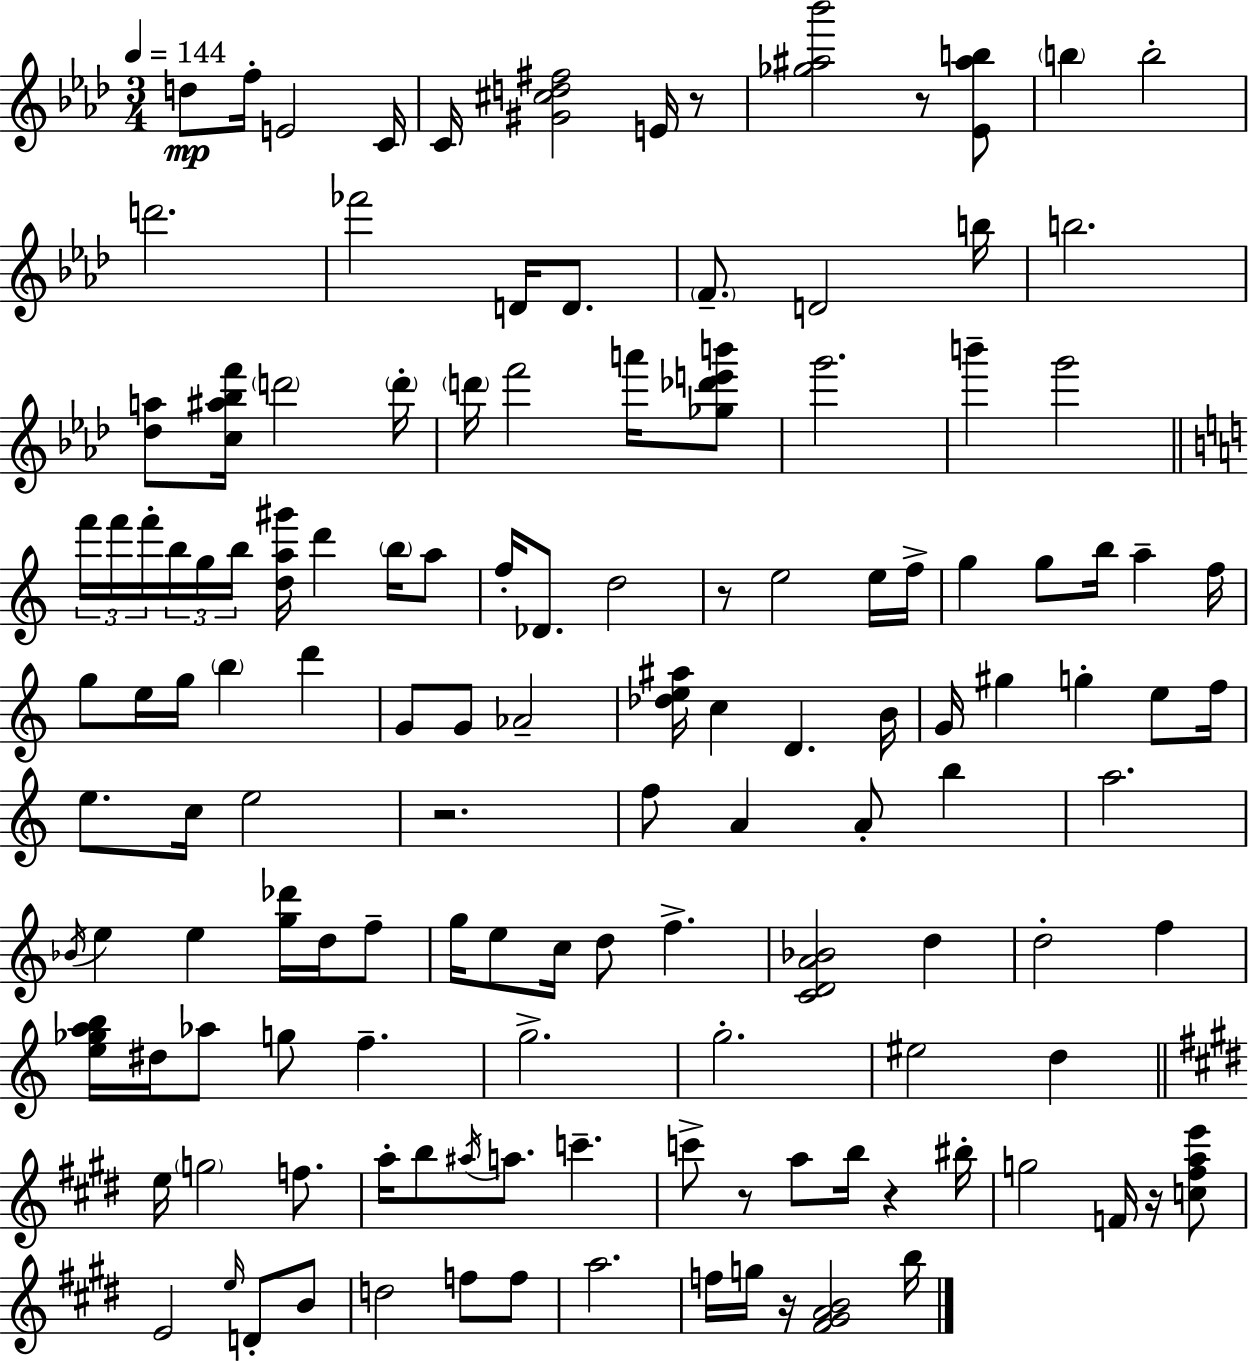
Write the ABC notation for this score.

X:1
T:
M:3/4
L:1/8
Q:1/4=144
K:Ab
!mp!=d .f/2 =E4 C/2 | C/2 [^G^c=d^f]4 =E/2 z | [_g^ab']4 z [E^a=b] | =b2 .=b4 |
=d'6 | _f'4 =D/2 =D3/2 | !tenuto!F3/2 =D4 =b/2 | =b6 |
[d=a] [c^abf']/2 =d'4 .=d'/2 | =d'/2 f'4 =a'/2 [_g_d'=e'=b'] | g'6 | !tenuto!=b'2 g'4 ||
K:C
(3f'/2 f'/2 .f'/2 (3b/2 g/2 b/2 [da^g']/2 d'2 b/2 a | .f/2 _D3/2 =d4 | z e4 e/2 !accent!f/2 | g2 g b/2 !tenuto!a2 f/2 |
g e/2 g/2 b2 d'2 | G G !tenuto!_A4 | [_de^a]/2 c2 =D3 B/2 | G/2 ^g2 .=g2 e f/2 |
e3/2 c/2 e4 | z6 | f A2 .A b2 | a6 |
{/_B/2} e2 e2 [g_d']/2 =d/2 !tenuto!f | g/2 e c/2 d !accent!f3 | [CDA_B]4 d2 | .d4 f2 |
[e_gab]/2 ^d/2 _a =g !tenuto!f3 | !accent!g6 | .g6 | ^e4 d2 ||
K:E
e/2 =g4 =f3/2 | .a/2 b {/^a/2} =a3/2 !tenuto!=c'3 | !accent!=c' z a b/2 z2 .^b/2 | =g4 =F/2 z/2 [=c^fae'] |
E4 {e/2} .=D B | =d4 =f =f | a6 | =f/2 =g/2 z/2 [^F^GAB]4 b/2 |]